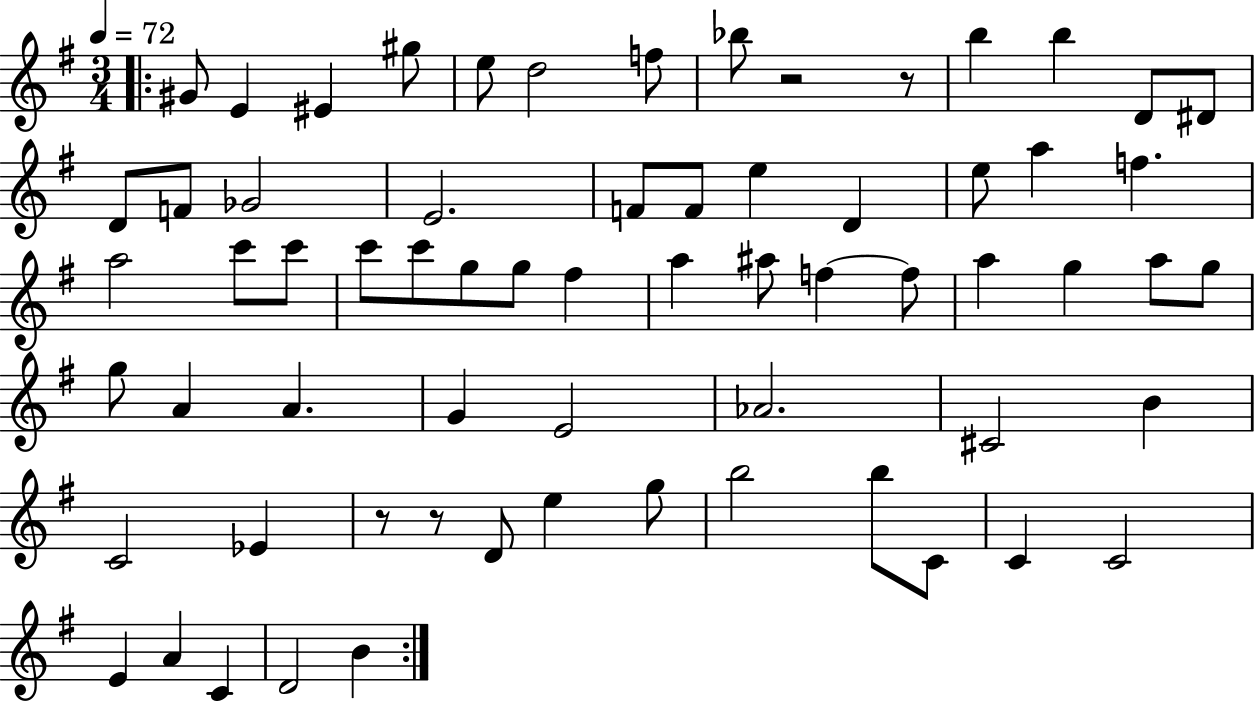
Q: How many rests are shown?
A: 4